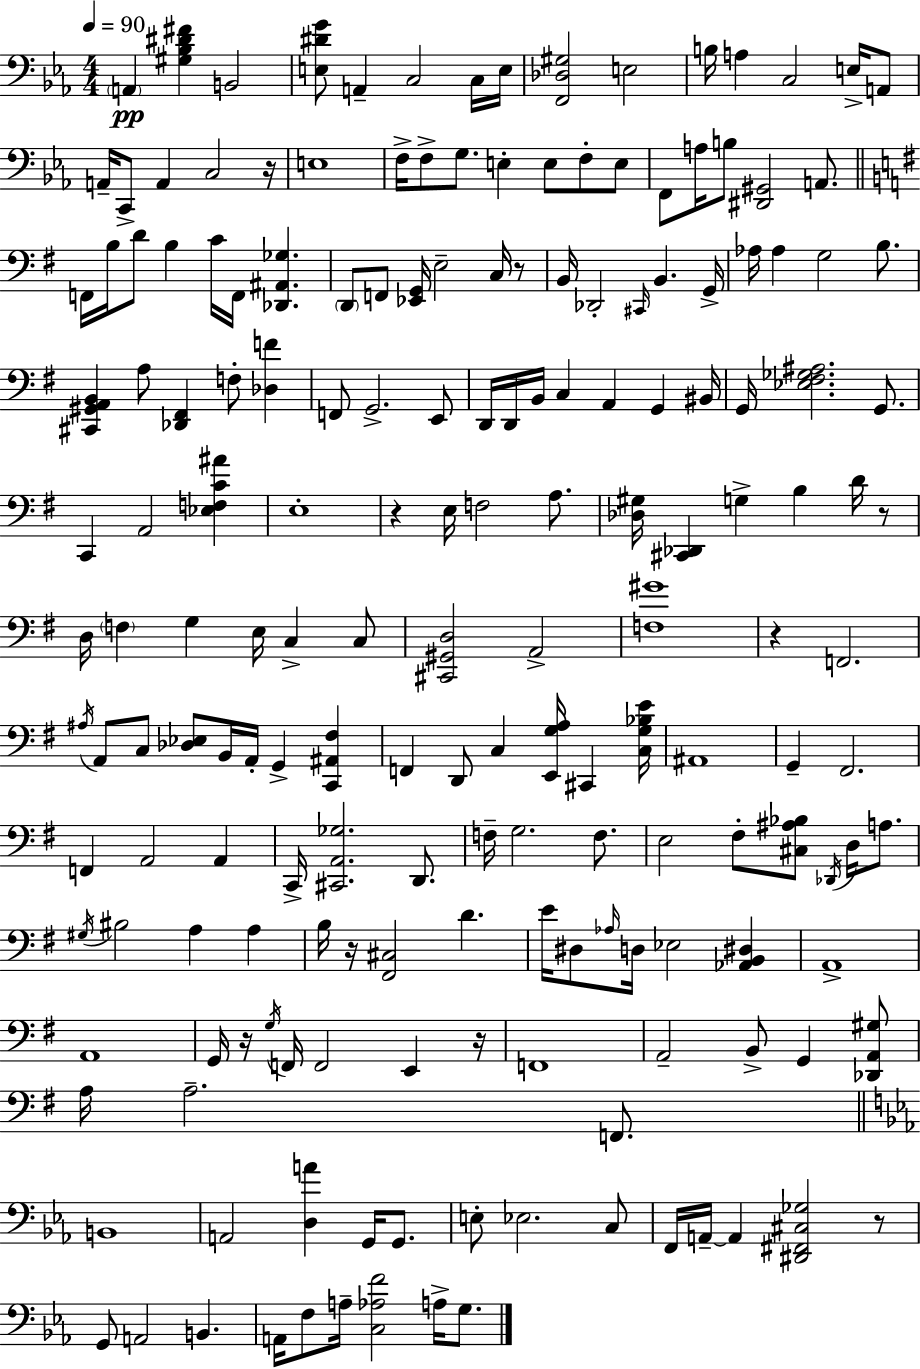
X:1
T:
M:4/4
L:1/8
Q:1/4=90
K:Cm clef=bass
!pp!=A,,2 [^G,B,^D^F]2 =B,,4 | [=E,^DG] !tenuto!=A,,2 C,4 C,/2 =E,/2 | [F,,_D,^G,]4 =E,4 | =B,/2 =A,2 C,4 !accent!=E,/2 =A,, |
!tenuto!=A,,/2 !accent!C,, =A,,2 C,4 z/2 | =E,8 | !accent!F,/2 !accent!F, G,3/2 .=E,2 =E, .F, =E, | F,, =A,/2 =B, [^D,,^G,,]4 =A,,3/2 ||
K:G clef=bass
=F,,/2 B,/2 D B,2 C/2 =F,,/2 [_D,,^A,,_G,]3 | D,, =F,, [_E,,G,,]/2 !tenuto!=E,4 C,/2 z | B,,/2 ._D,,4 {^C,,/2} B,,3 !accent!G,,/2 | _A,/2 _A,2 G,4 B,3/2 |
[^C,,^G,,A,,B,,]2 A, [_D,,F,,]2 .=F, [_D,=F]2 | =F,, !accent!G,,6 E,, | D,,/2 D,,/2 B,,/2 C,2 A,,2 G,,2 ^B,,/2 | G,,/2 [_E,F,_G,^A,]6 =G,,3/2 |
C,,2 A,,4 [_E,=F,C^A]2 | .E,8 | z2 E,/2 =F,4 A,3/2 | [_D,^G,]/2 [^C,,_D,,]2 !accent!=G,2 B,2 =D/2 z |
D,/2 =F,2 G,2 E,/2 !accent!C,2 C, | [^C,,^G,,D,]4 !accent!A,,4 | [=F,^G]8 | z2 =F,,6 |
{/^A,/2} =A,, C, [_D,_E,] B,,/2 .=A,,/2 !accent!G,,2 [C,,^A,,F,]2 | =F,,2 D,, C,2 [E,,G,A,]/2 ^C,,2 [=C,G,_B,E]/2 | ^A,,8 | !tenuto!G,,2 F,,6 |
=F,,2 A,,4 A,,2 | !accent!C,,/2 [^C,,A,,_G,]6 D,,3/2 | !tenuto!=F,/2 G,6 =F,3/2 | E,4 .F, [^C,^A,_B,] {/_D,,/2} =D,/2 =A,3/2 |
{/^G,/2} ^B,4 A,2 A,2 | B,/2 z/2 [F,,^C,]4 D3 | E/2 ^D, {_A,/2} =D,/2 _E,4 [_A,,B,,^D,]2 | !accent!A,,8 |
A,,8 | G,,/2 z/2 {/G,/2} =F,,/2 =F,,4 E,,2 z/2 | =F,,8 | !tenuto!A,,4 !accent!B,, G,,2 [_D,,A,,^G,] |
A,/2 !tenuto!A,6 =F,,3/2 ||
K:Cm clef=bass
=B,,8 | =A,,4 [D,=A]2 G,,/2 G,,3/2 | .=E, _E,6 C, | F,,/2 !tenuto!=A,,/2- =A,,2 [^D,,^F,,^C,_G,]4 z |
G,, =A,,4 =B,,3 | =A,,/2 F, !tenuto!=A,/2 [C,_A,F]4 !accent!=A,/2 G,3/2 |]